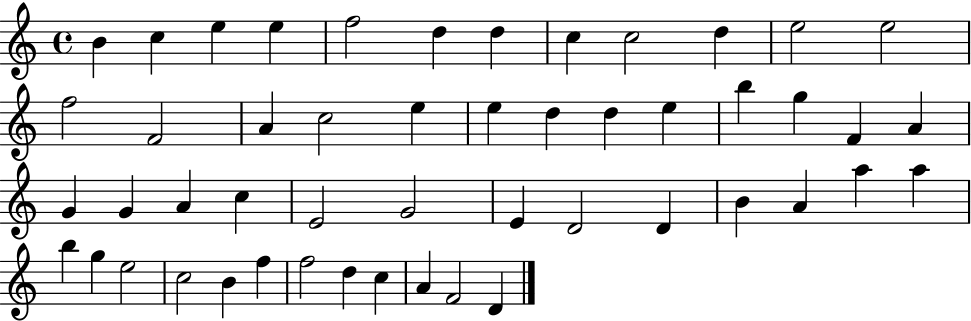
B4/q C5/q E5/q E5/q F5/h D5/q D5/q C5/q C5/h D5/q E5/h E5/h F5/h F4/h A4/q C5/h E5/q E5/q D5/q D5/q E5/q B5/q G5/q F4/q A4/q G4/q G4/q A4/q C5/q E4/h G4/h E4/q D4/h D4/q B4/q A4/q A5/q A5/q B5/q G5/q E5/h C5/h B4/q F5/q F5/h D5/q C5/q A4/q F4/h D4/q